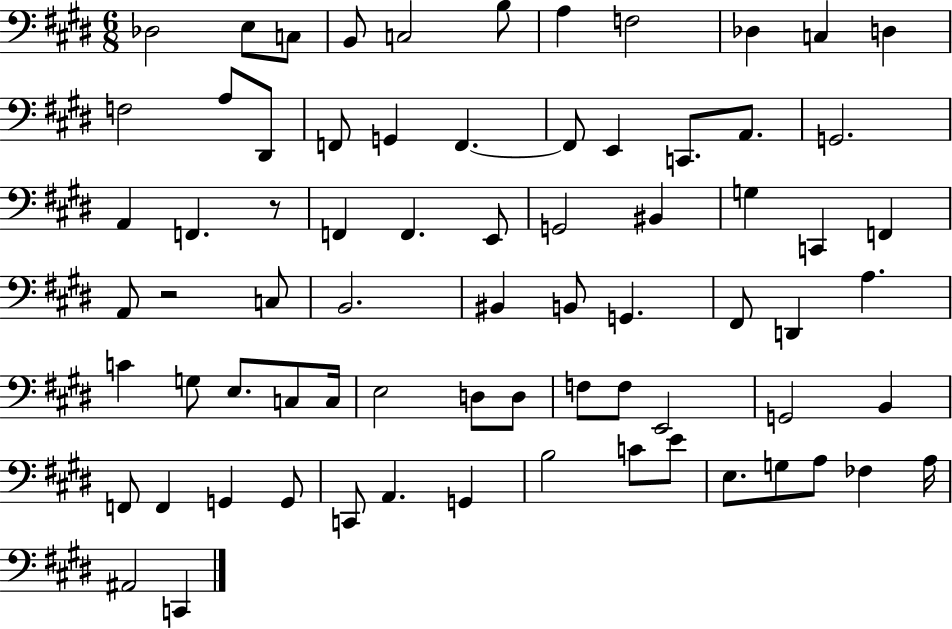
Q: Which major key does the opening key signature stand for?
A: E major